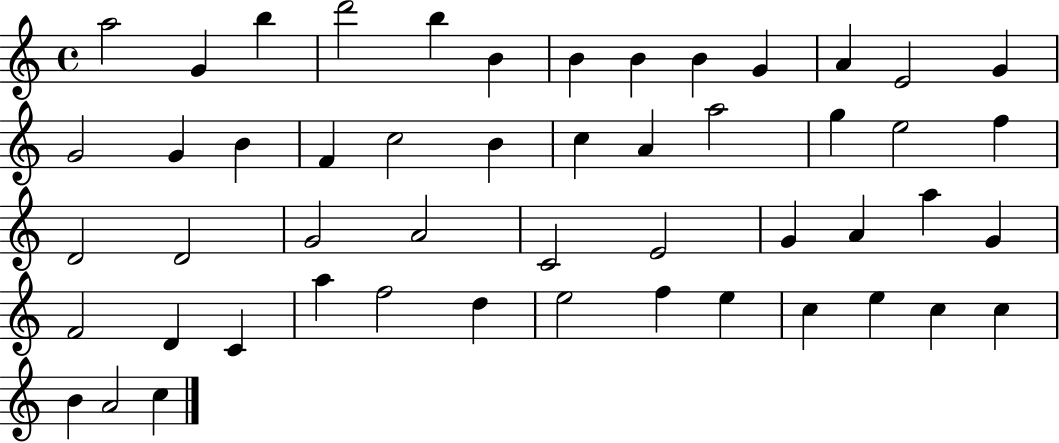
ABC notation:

X:1
T:
M:C
L:1/8
K:C
a4 G2 b2 | d'4 b2 B2 | B2 B2 B2 G2 | A2 E4 G2 |
G4 G2 B2 | F2 c4 B2 | c2 A2 a4 | g2 e4 f2 |
D4 D4 | G4 A4 | C4 E4 | G2 A2 a2 G2 |
F4 D2 C2 | a2 f4 d2 | e4 f2 e2 | c2 e2 c2 c2 |
B2 A4 c2 |]